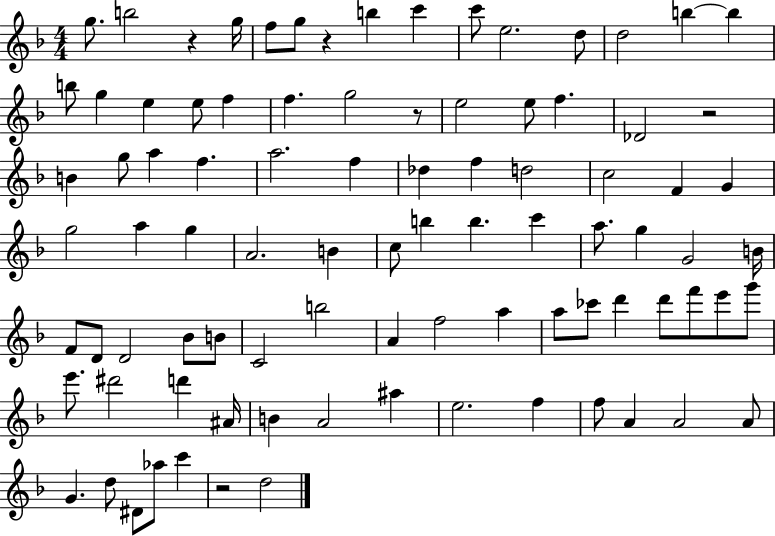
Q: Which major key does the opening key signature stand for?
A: F major